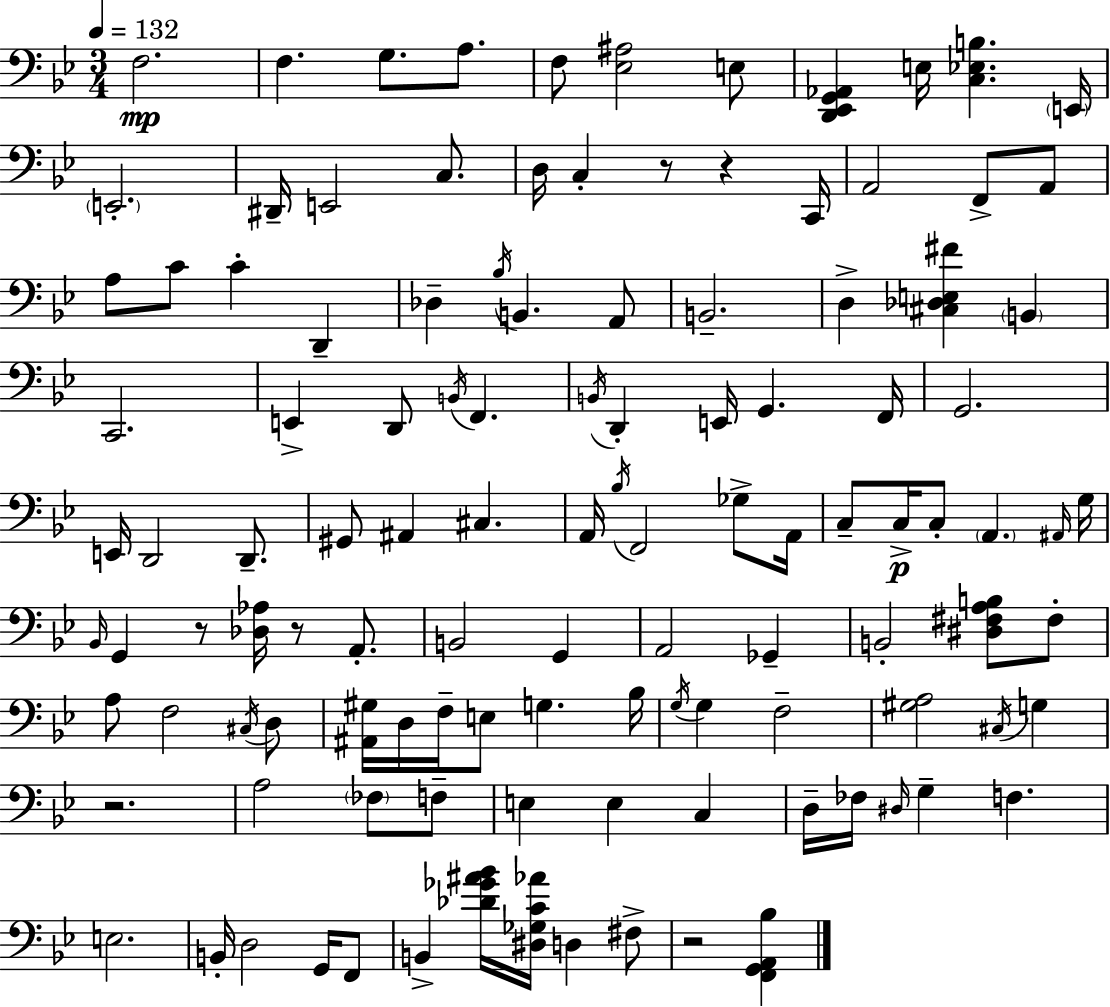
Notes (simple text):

F3/h. F3/q. G3/e. A3/e. F3/e [Eb3,A#3]/h E3/e [D2,Eb2,G2,Ab2]/q E3/s [C3,Eb3,B3]/q. E2/s E2/h. D#2/s E2/h C3/e. D3/s C3/q R/e R/q C2/s A2/h F2/e A2/e A3/e C4/e C4/q D2/q Db3/q {Bb3/s} B2/q. A2/e B2/h. D3/q [C#3,Db3,E3,F#4]/q B2/q C2/h. E2/q D2/e {B2/s} F2/q. {B2/s} D2/q E2/s G2/q. F2/s G2/h. E2/s D2/h D2/e. G#2/e A#2/q C#3/q. A2/s {Bb3/s} F2/h Gb3/e A2/s C3/e C3/s C3/e A2/q. {A#2/s} G3/s {Bb2/s} G2/q R/e [Db3,Ab3]/s R/e A2/e. B2/h G2/q A2/h Gb2/q B2/h [D#3,F#3,A3,B3]/e F#3/e A3/e F3/h {C#3/s} D3/e [A#2,G#3]/s D3/s F3/s E3/e G3/q. Bb3/s {G3/s} G3/q F3/h [G#3,A3]/h {C#3/s} G3/q R/h. A3/h Fb3/e F3/e E3/q E3/q C3/q D3/s Fb3/s {D#3/s} G3/q F3/q. E3/h. B2/s D3/h G2/s F2/e B2/q [Db4,Gb4,A#4,Bb4]/s [D#3,Gb3,C4,Ab4]/s D3/q F#3/e R/h [F2,G2,A2,Bb3]/q